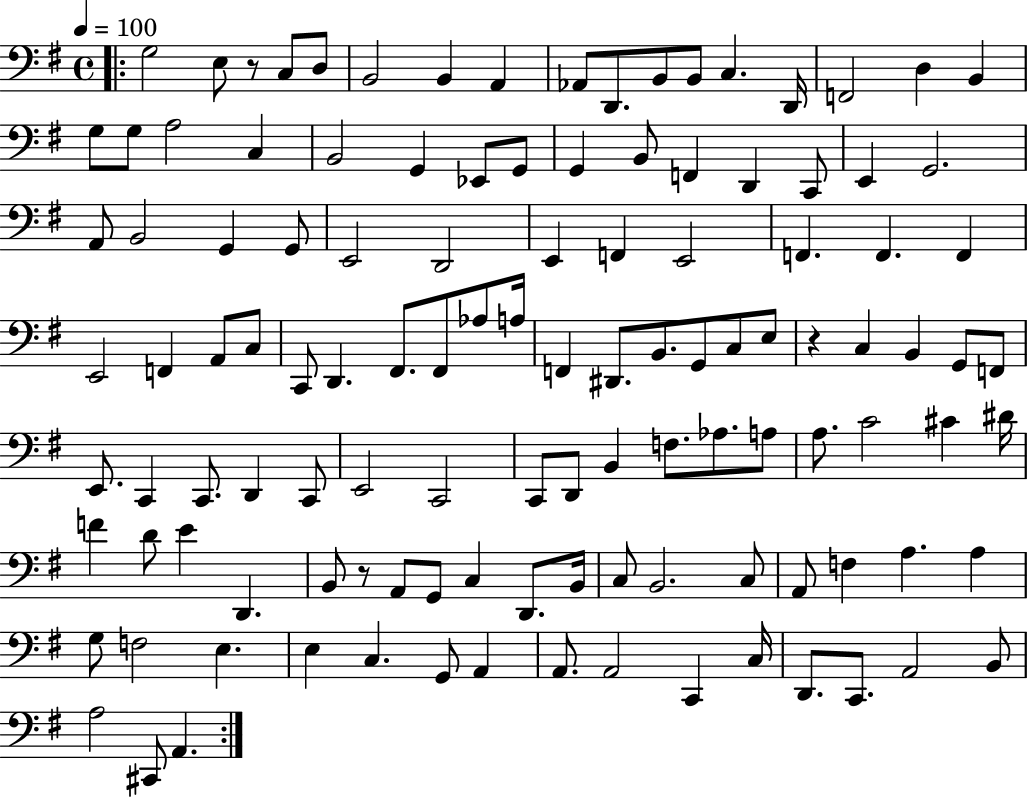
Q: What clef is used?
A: bass